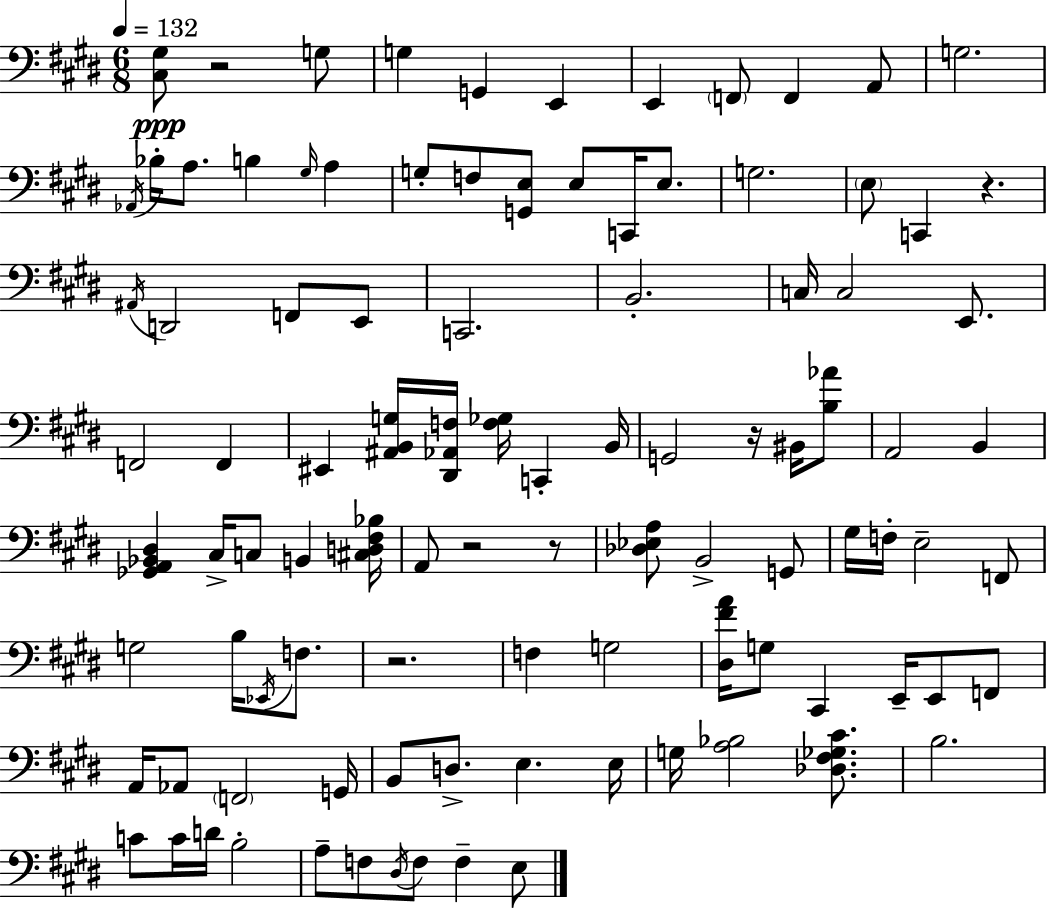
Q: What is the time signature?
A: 6/8